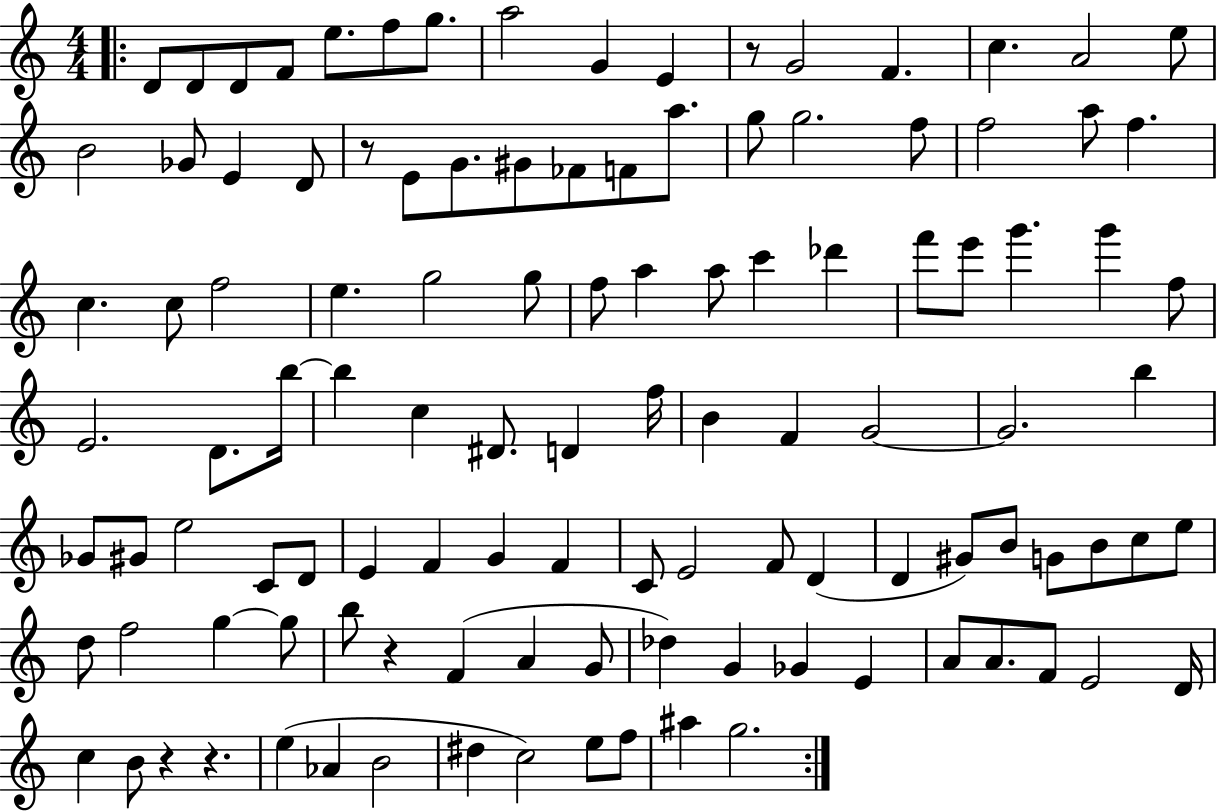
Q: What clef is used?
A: treble